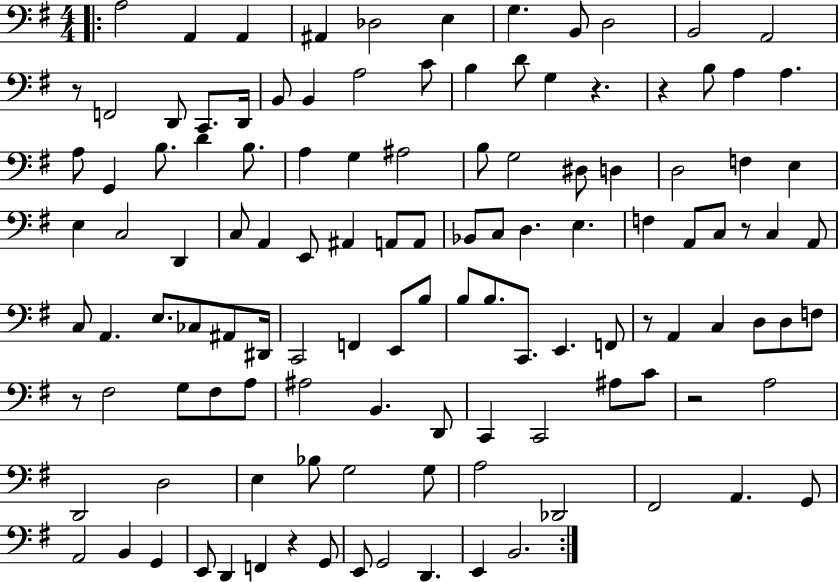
A3/h A2/q A2/q A#2/q Db3/h E3/q G3/q. B2/e D3/h B2/h A2/h R/e F2/h D2/e C2/e. D2/s B2/e B2/q A3/h C4/e B3/q D4/e G3/q R/q. R/q B3/e A3/q A3/q. A3/e G2/q B3/e. D4/q B3/e. A3/q G3/q A#3/h B3/e G3/h D#3/e D3/q D3/h F3/q E3/q E3/q C3/h D2/q C3/e A2/q E2/e A#2/q A2/e A2/e Bb2/e C3/e D3/q. E3/q. F3/q A2/e C3/e R/e C3/q A2/e C3/e A2/q. E3/e. Cb3/e A#2/e D#2/s C2/h F2/q E2/e B3/e B3/e B3/e. C2/e. E2/q. F2/e R/e A2/q C3/q D3/e D3/e F3/e R/e F#3/h G3/e F#3/e A3/e A#3/h B2/q. D2/e C2/q C2/h A#3/e C4/e R/h A3/h D2/h D3/h E3/q Bb3/e G3/h G3/e A3/h Db2/h F#2/h A2/q. G2/e A2/h B2/q G2/q E2/e D2/q F2/q R/q G2/e E2/e G2/h D2/q. E2/q B2/h.